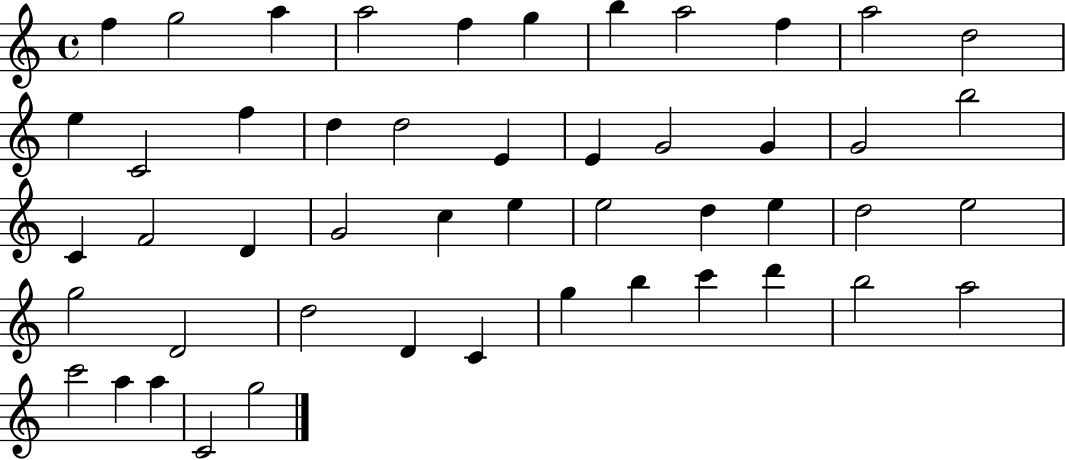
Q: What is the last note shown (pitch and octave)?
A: G5